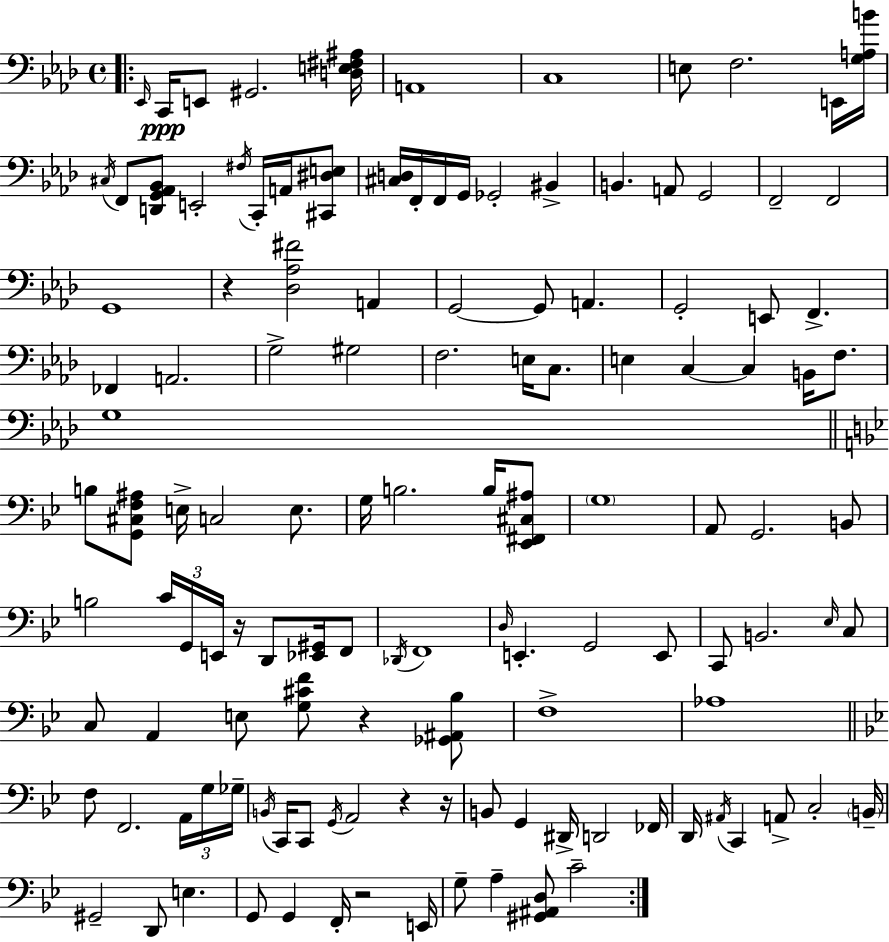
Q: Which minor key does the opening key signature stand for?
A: F minor